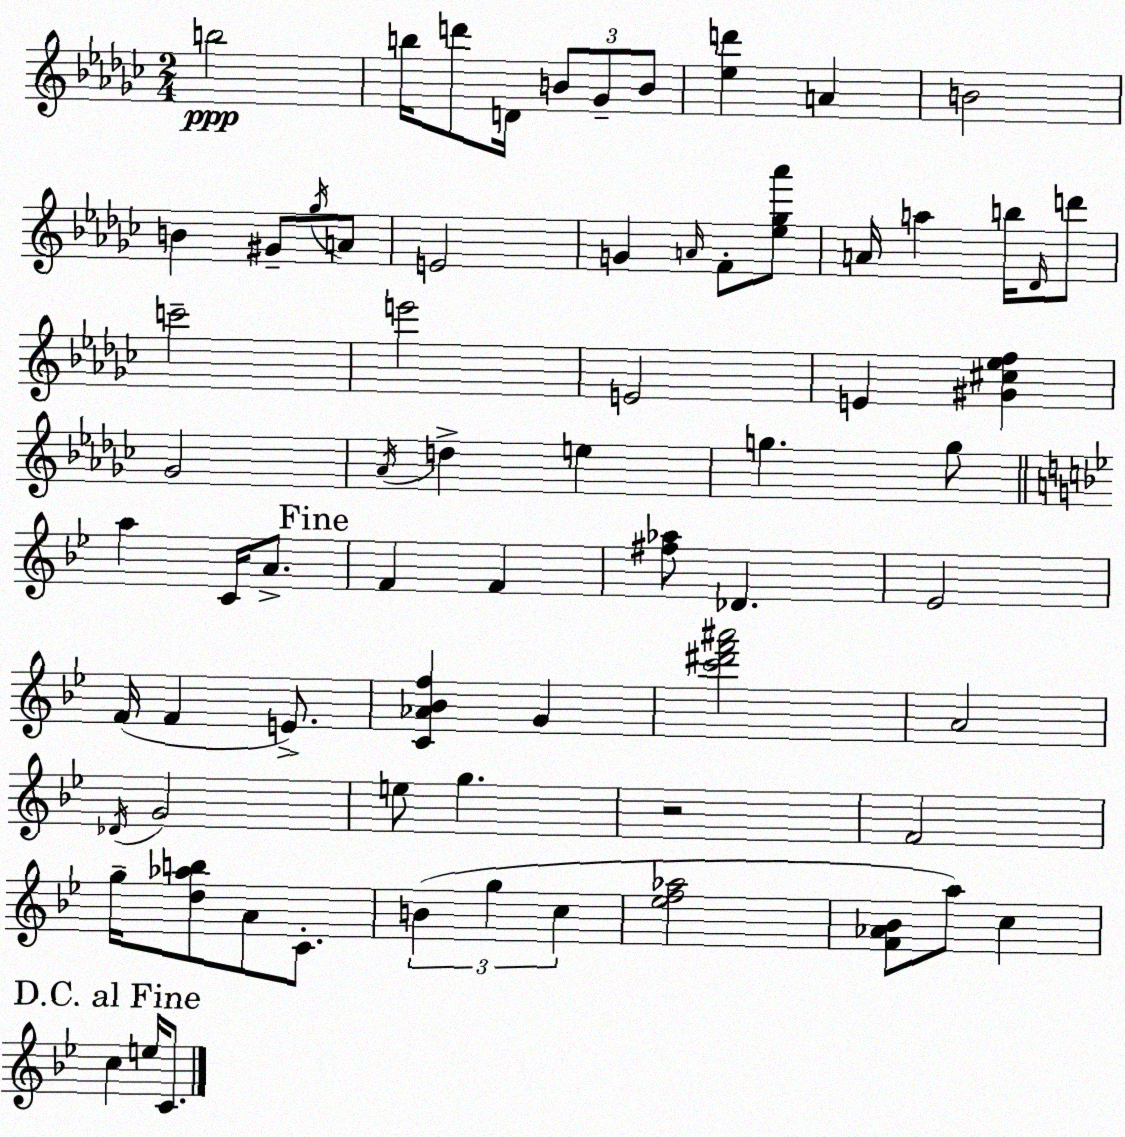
X:1
T:
M:2/4
L:1/8
K:Ebm
!ppp!=b4 | =b/2 =d' =D/2 (3=B !tenuto!G =B | [e=d']2 =A2 | =B4 |
=B2 !tenuto!^G {/_g/2} =A | =E4 | =G2 {=A/2} .F [e_g_a'] | =A/2 =a2 =b/2 {D/2} =d' |
!tenuto!=c'4 | =e'4 | =E4 | =E2 [^G^c_ef]2 |
G4 | {/A/2} !accent!=d2 =e2 | =g3 =g ||
K:Gm
a2 C/2 !accent!A3/2 "^Fine"| F2 F2 | [^f_a] _D3 | E4 |
(F/2 F2 !accent!=E3/2) | [C_ABf]2 G2 | [c'^d'f'^a']4 | A4 |
{/_D/2} G4 | =e g3 | z4 | F4 |
!tenuto!g/2 [d_a=b] =A .C3/2 | (3(=B2 g2 c2 | [ef_a]4 | [F_AB] =a) c2 |
c2 =e/2 C3/2 "^D.C. al Fine"|]